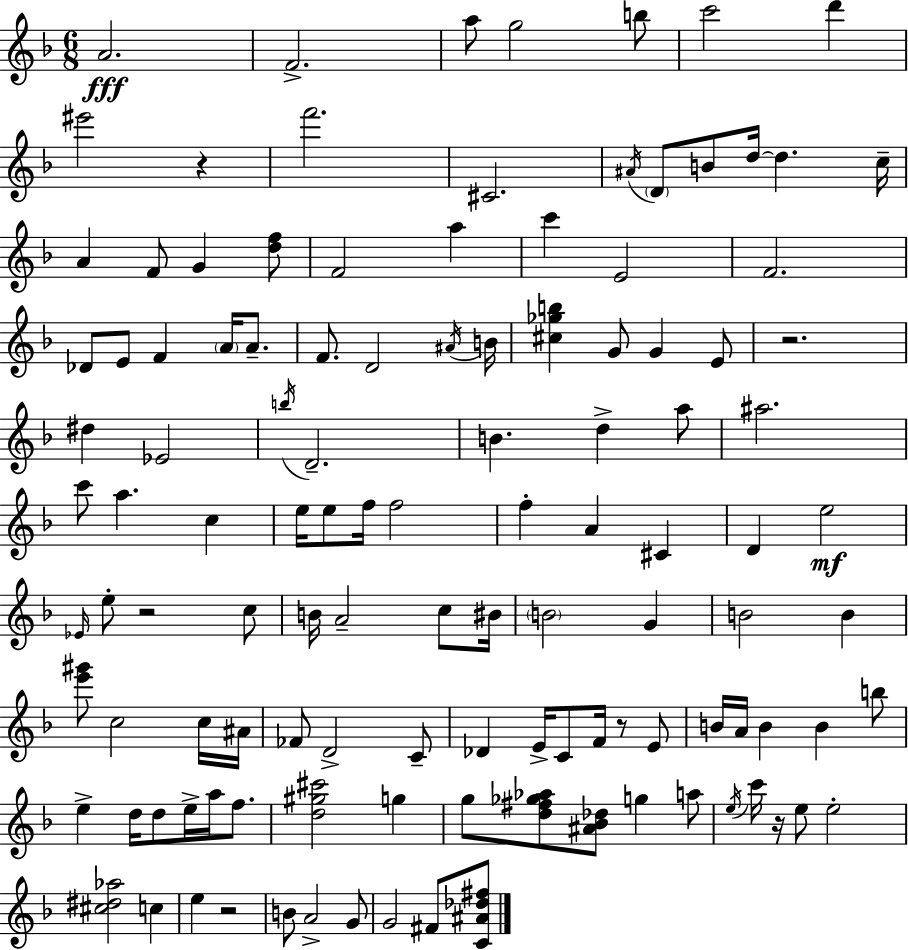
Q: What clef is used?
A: treble